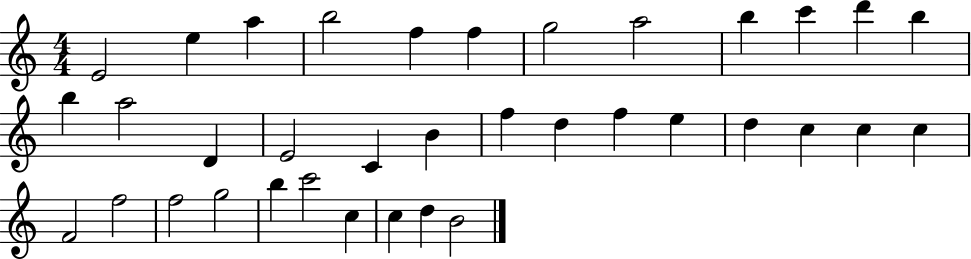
E4/h E5/q A5/q B5/h F5/q F5/q G5/h A5/h B5/q C6/q D6/q B5/q B5/q A5/h D4/q E4/h C4/q B4/q F5/q D5/q F5/q E5/q D5/q C5/q C5/q C5/q F4/h F5/h F5/h G5/h B5/q C6/h C5/q C5/q D5/q B4/h